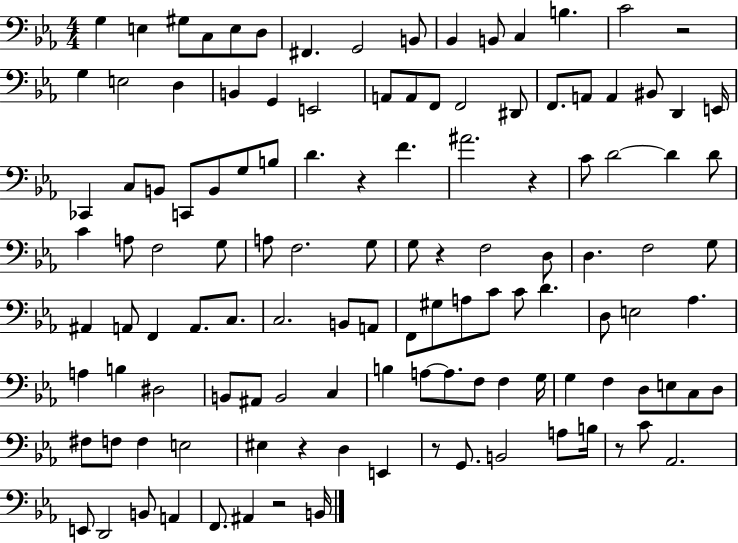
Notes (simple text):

G3/q E3/q G#3/e C3/e E3/e D3/e F#2/q. G2/h B2/e Bb2/q B2/e C3/q B3/q. C4/h R/h G3/q E3/h D3/q B2/q G2/q E2/h A2/e A2/e F2/e F2/h D#2/e F2/e. A2/e A2/q B#2/e D2/q E2/s Cb2/q C3/e B2/e C2/e B2/e G3/e B3/e D4/q. R/q F4/q. A#4/h. R/q C4/e D4/h D4/q D4/e C4/q A3/e F3/h G3/e A3/e F3/h. G3/e G3/e R/q F3/h D3/e D3/q. F3/h G3/e A#2/q A2/e F2/q A2/e. C3/e. C3/h. B2/e A2/e F2/e G#3/e A3/e C4/e C4/e D4/q. D3/e E3/h Ab3/q. A3/q B3/q D#3/h B2/e A#2/e B2/h C3/q B3/q A3/e A3/e. F3/e F3/q G3/s G3/q F3/q D3/e E3/e C3/e D3/e F#3/e F3/e F3/q E3/h E#3/q R/q D3/q E2/q R/e G2/e. B2/h A3/e B3/s R/e C4/e Ab2/h. E2/e D2/h B2/e A2/q F2/e. A#2/q R/h B2/s